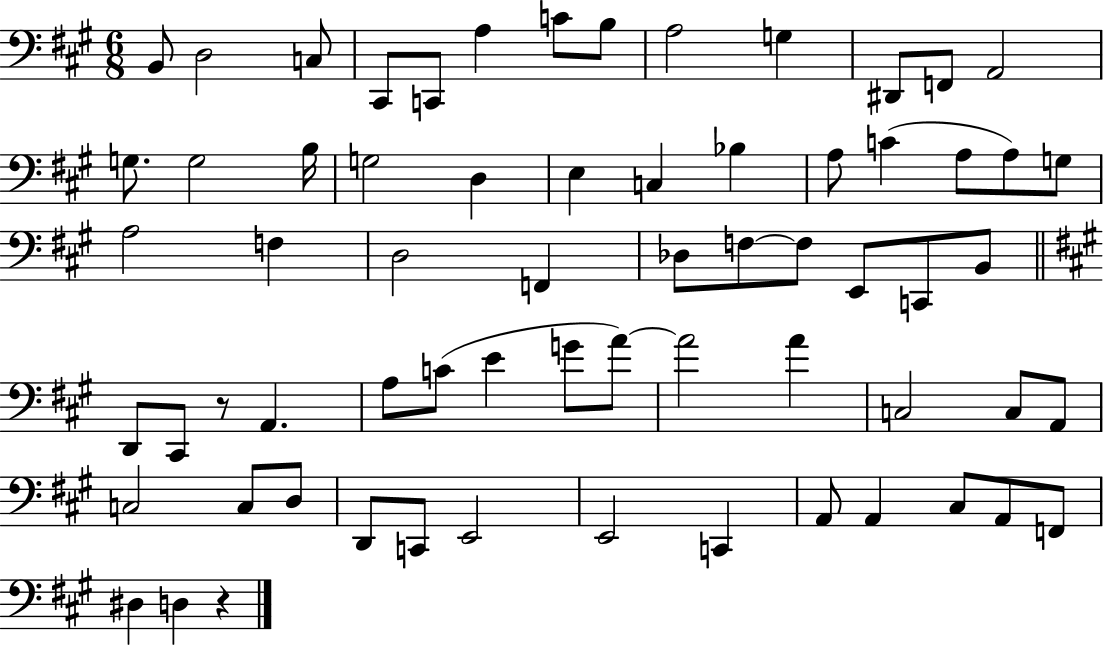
B2/e D3/h C3/e C#2/e C2/e A3/q C4/e B3/e A3/h G3/q D#2/e F2/e A2/h G3/e. G3/h B3/s G3/h D3/q E3/q C3/q Bb3/q A3/e C4/q A3/e A3/e G3/e A3/h F3/q D3/h F2/q Db3/e F3/e F3/e E2/e C2/e B2/e D2/e C#2/e R/e A2/q. A3/e C4/e E4/q G4/e A4/e A4/h A4/q C3/h C3/e A2/e C3/h C3/e D3/e D2/e C2/e E2/h E2/h C2/q A2/e A2/q C#3/e A2/e F2/e D#3/q D3/q R/q